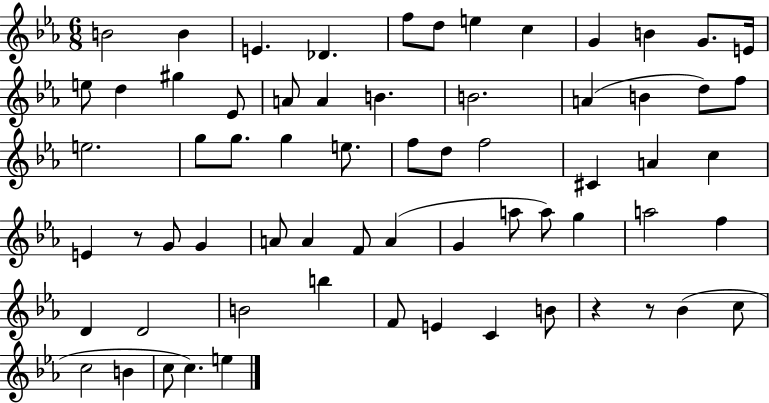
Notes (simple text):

B4/h B4/q E4/q. Db4/q. F5/e D5/e E5/q C5/q G4/q B4/q G4/e. E4/s E5/e D5/q G#5/q Eb4/e A4/e A4/q B4/q. B4/h. A4/q B4/q D5/e F5/e E5/h. G5/e G5/e. G5/q E5/e. F5/e D5/e F5/h C#4/q A4/q C5/q E4/q R/e G4/e G4/q A4/e A4/q F4/e A4/q G4/q A5/e A5/e G5/q A5/h F5/q D4/q D4/h B4/h B5/q F4/e E4/q C4/q B4/e R/q R/e Bb4/q C5/e C5/h B4/q C5/e C5/q. E5/q